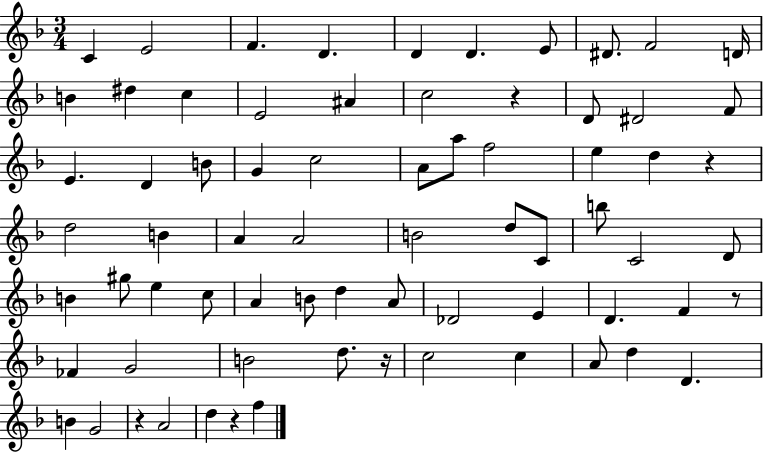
X:1
T:
M:3/4
L:1/8
K:F
C2 E4 | F3 D3 | D2 D3 E | ^D3/2 F4 =D/2 |
=B2 ^d2 c2 | E4 ^A2 | c4 z2 | D ^D4 F |
E3 D2 =B | G2 c4 | A a f4 | e2 d2 z2 |
d4 =B2 | A2 A4 | =B4 d C | =b C4 D |
=B2 ^g e2 c | A2 =B d2 A | _D4 E2 | D3 F2 z |
_F2 G4 | =B4 d3/2 z/2 | c4 c2 | A d2 D3 |
=B2 G4 | z2 A4 | d2 z2 f2 |]